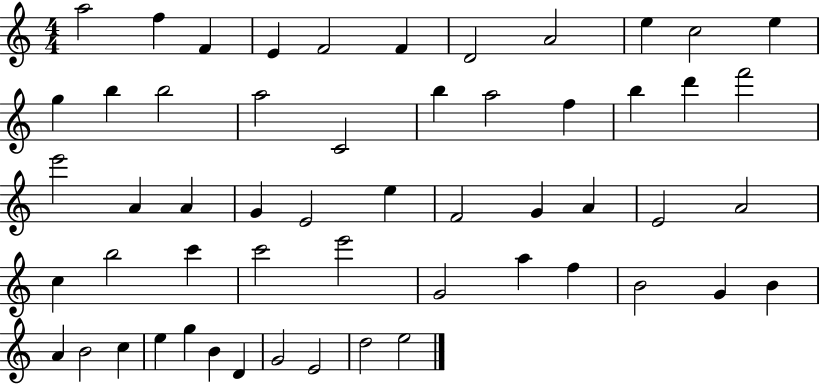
{
  \clef treble
  \numericTimeSignature
  \time 4/4
  \key c \major
  a''2 f''4 f'4 | e'4 f'2 f'4 | d'2 a'2 | e''4 c''2 e''4 | \break g''4 b''4 b''2 | a''2 c'2 | b''4 a''2 f''4 | b''4 d'''4 f'''2 | \break e'''2 a'4 a'4 | g'4 e'2 e''4 | f'2 g'4 a'4 | e'2 a'2 | \break c''4 b''2 c'''4 | c'''2 e'''2 | g'2 a''4 f''4 | b'2 g'4 b'4 | \break a'4 b'2 c''4 | e''4 g''4 b'4 d'4 | g'2 e'2 | d''2 e''2 | \break \bar "|."
}